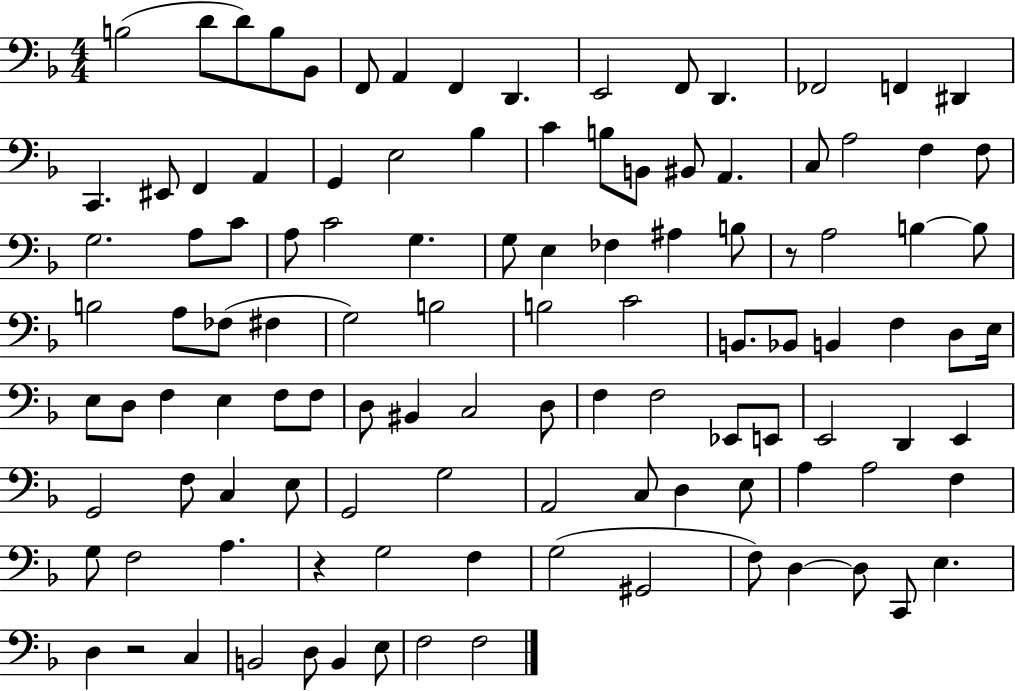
{
  \clef bass
  \numericTimeSignature
  \time 4/4
  \key f \major
  b2( d'8 d'8) b8 bes,8 | f,8 a,4 f,4 d,4. | e,2 f,8 d,4. | fes,2 f,4 dis,4 | \break c,4. eis,8 f,4 a,4 | g,4 e2 bes4 | c'4 b8 b,8 bis,8 a,4. | c8 a2 f4 f8 | \break g2. a8 c'8 | a8 c'2 g4. | g8 e4 fes4 ais4 b8 | r8 a2 b4~ b8 | \break b2 a8 fes8( fis4 | g2) b2 | b2 c'2 | b,8. bes,8 b,4 f4 d8 e16 | \break e8 d8 f4 e4 f8 f8 | d8 bis,4 c2 d8 | f4 f2 ees,8 e,8 | e,2 d,4 e,4 | \break g,2 f8 c4 e8 | g,2 g2 | a,2 c8 d4 e8 | a4 a2 f4 | \break g8 f2 a4. | r4 g2 f4 | g2( gis,2 | f8) d4~ d8 c,8 e4. | \break d4 r2 c4 | b,2 d8 b,4 e8 | f2 f2 | \bar "|."
}